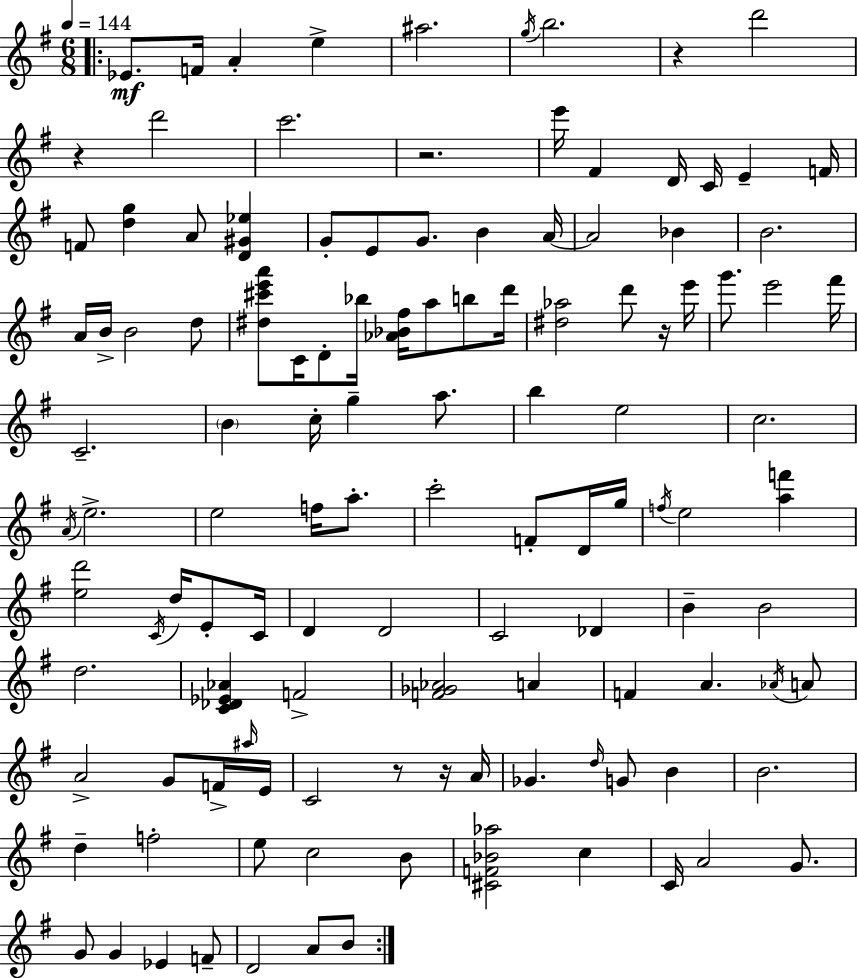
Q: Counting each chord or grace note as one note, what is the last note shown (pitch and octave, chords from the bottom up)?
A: B4